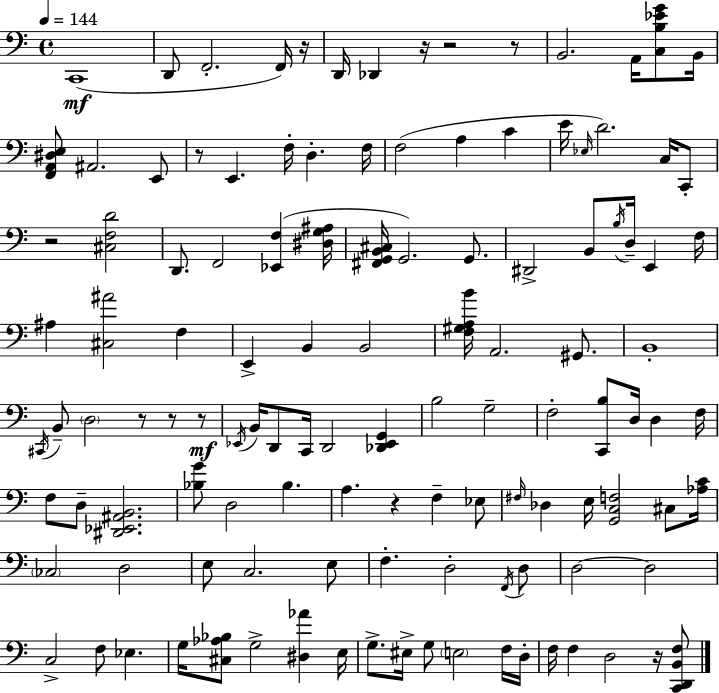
{
  \clef bass
  \time 4/4
  \defaultTimeSignature
  \key c \major
  \tempo 4 = 144
  c,1(\mf | d,8 f,2.-. f,16) r16 | d,16 des,4 r16 r2 r8 | b,2. a,16 <c b ees' g'>8 b,16 | \break <f, a, dis e>8 ais,2. e,8 | r8 e,4. f16-. d4.-. f16 | f2( a4 c'4 | e'16 \grace { ees16 } d'2.) c16 c,8-. | \break r2 <cis f d'>2 | d,8. f,2 <ees, f>4( <dis g ais>16 | <fis, g, b, cis>16 g,2.) g,8. | dis,2-> b,8 \acciaccatura { b16 } d16-- e,4 f16 | \break ais4 <cis ais'>2 f4 | e,4-> b,4 b,2 | <f gis a b'>16 a,2. gis,8. | b,1-. | \break \acciaccatura { cis,16 } b,8-- \parenthesize d2 r8 r8 r8\mf | \acciaccatura { ees,16 } b,16 d,8 c,16 d,2 <des, ees, g,>4 | b2 g2-- | f2-. <c, b>8 d16 d4 f16 | \break f8 d8-- <dis, ees, ais, b,>2. | <bes g'>8 d2 bes4. | a4. r4 f4-- ees8 | \grace { fis16 } des4 e16 <g, c f>2 cis8 <aes c'>16 | \break \parenthesize ces2 d2 | e8 c2. e8 | f4.-. d2-. \acciaccatura { f,16 } d8 | d2~ d2 | \break c2-> f8 ees4. | g16 <cis aes bes>8 g2-> <dis aes'>4 e16 | g8.-> eis16-> g8 \parenthesize e2 f16 d16-. | f16 f4 d2 r16 <c, d, b, f>8 | \break \bar "|."
}